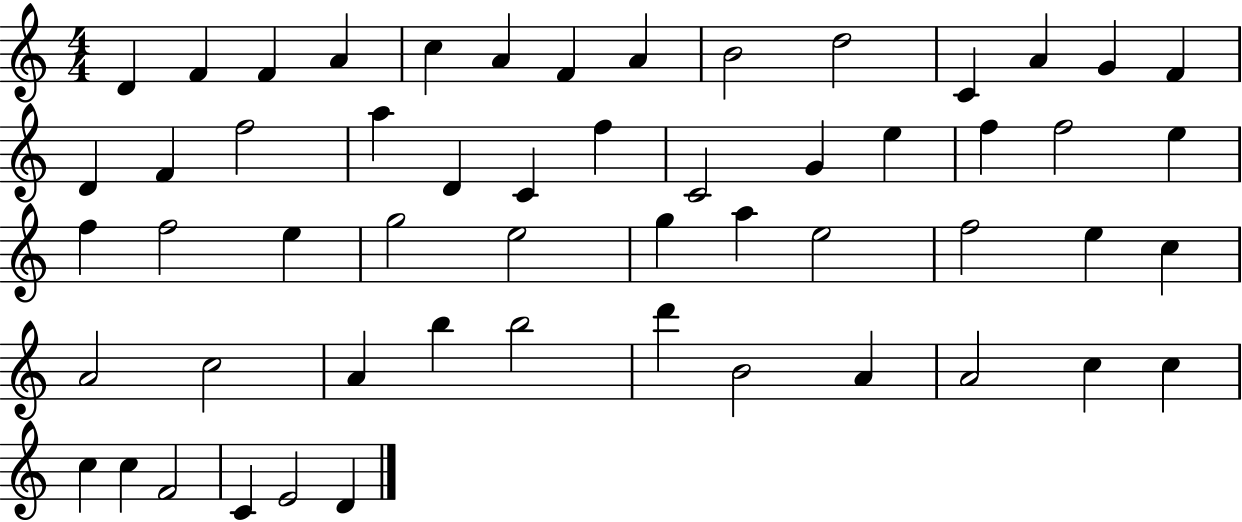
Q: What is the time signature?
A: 4/4